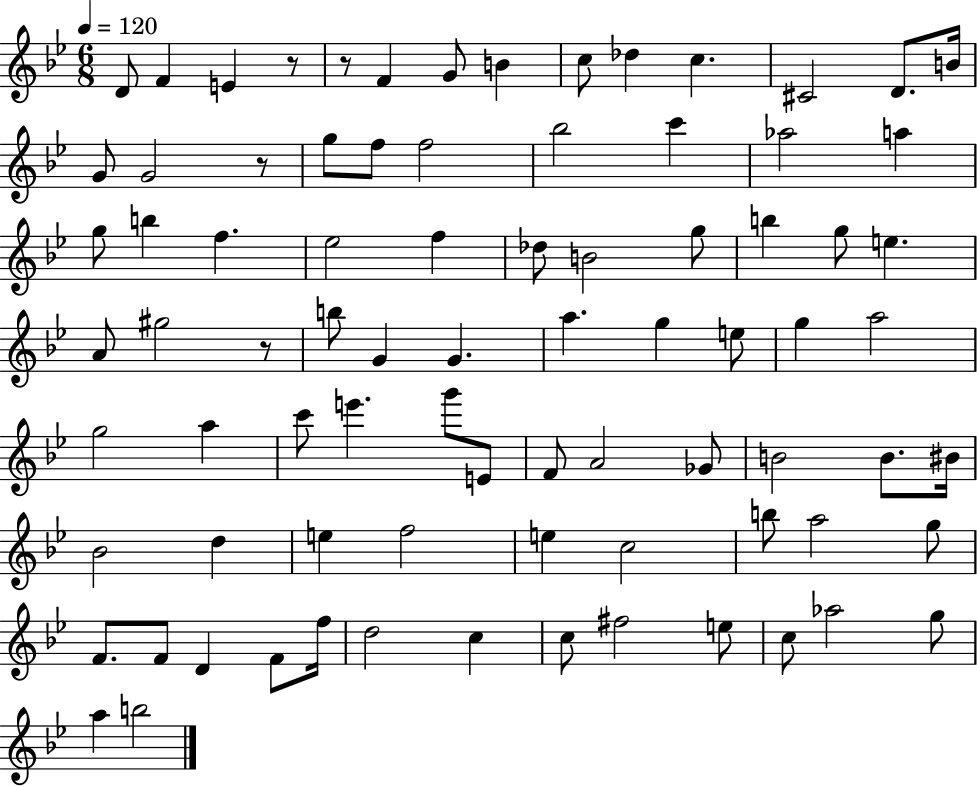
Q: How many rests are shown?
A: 4